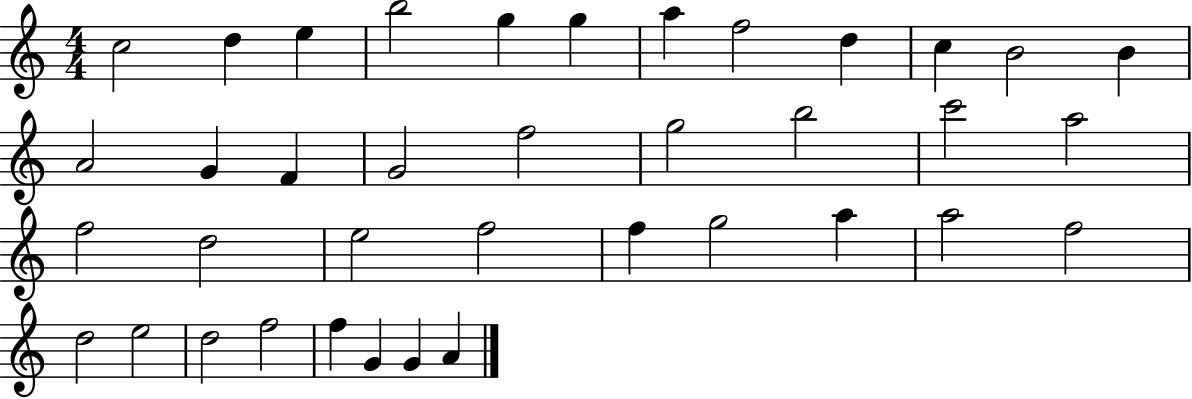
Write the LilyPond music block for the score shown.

{
  \clef treble
  \numericTimeSignature
  \time 4/4
  \key c \major
  c''2 d''4 e''4 | b''2 g''4 g''4 | a''4 f''2 d''4 | c''4 b'2 b'4 | \break a'2 g'4 f'4 | g'2 f''2 | g''2 b''2 | c'''2 a''2 | \break f''2 d''2 | e''2 f''2 | f''4 g''2 a''4 | a''2 f''2 | \break d''2 e''2 | d''2 f''2 | f''4 g'4 g'4 a'4 | \bar "|."
}